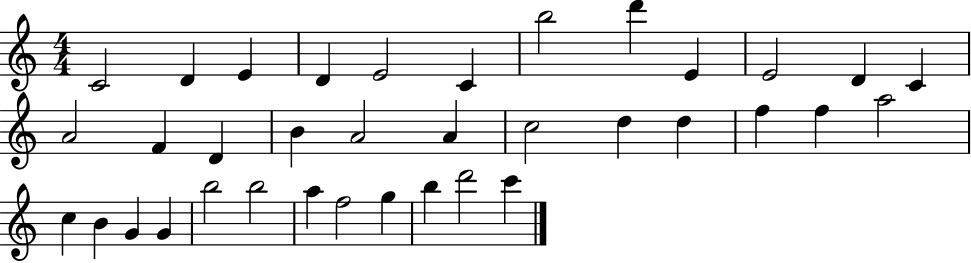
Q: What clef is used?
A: treble